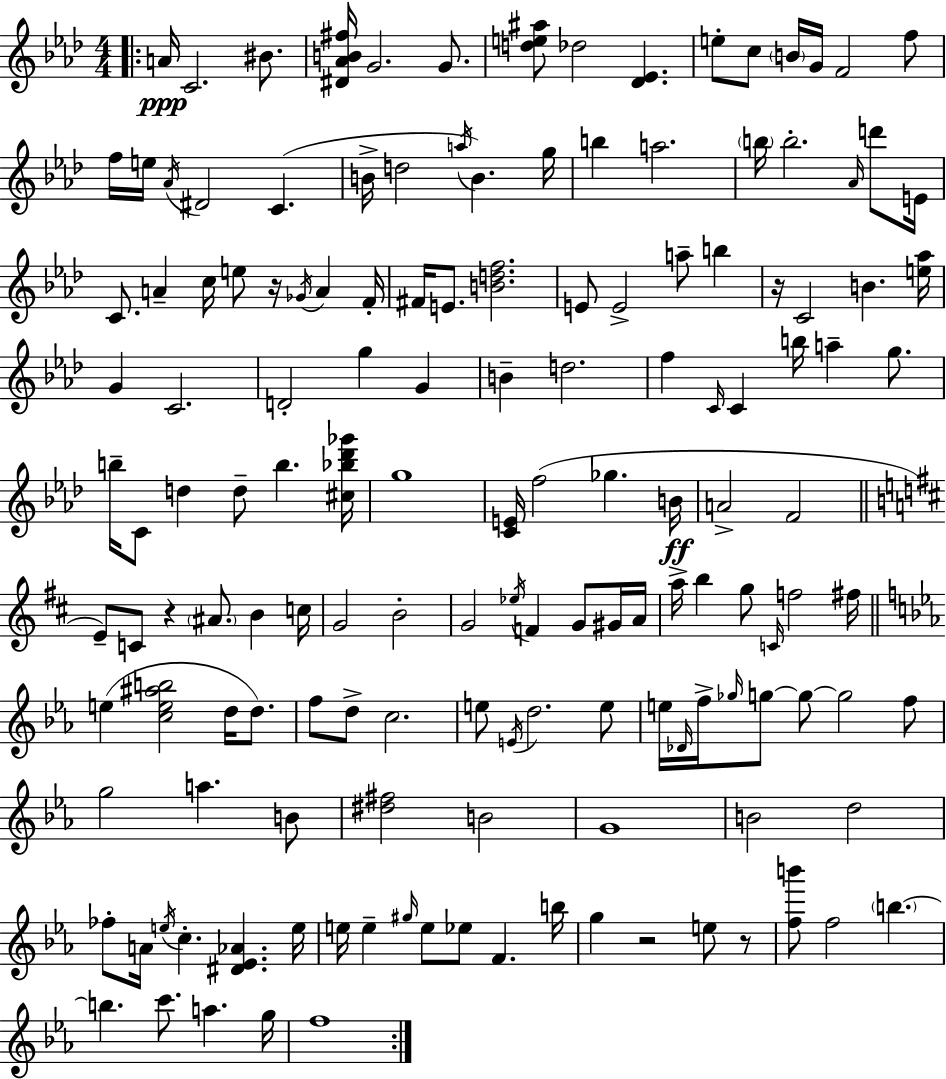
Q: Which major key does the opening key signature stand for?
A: Ab major